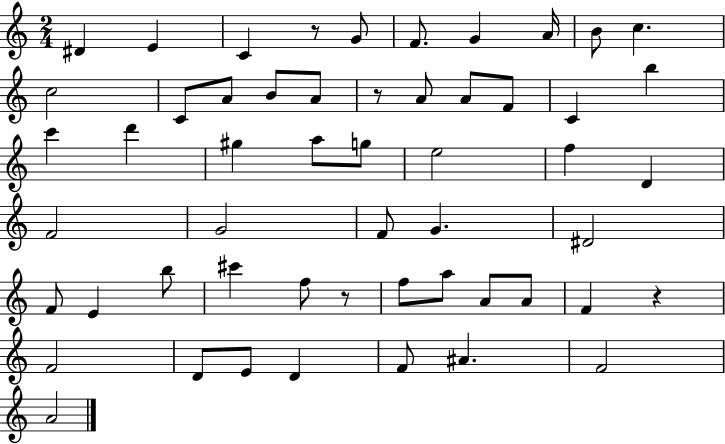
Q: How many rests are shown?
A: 4